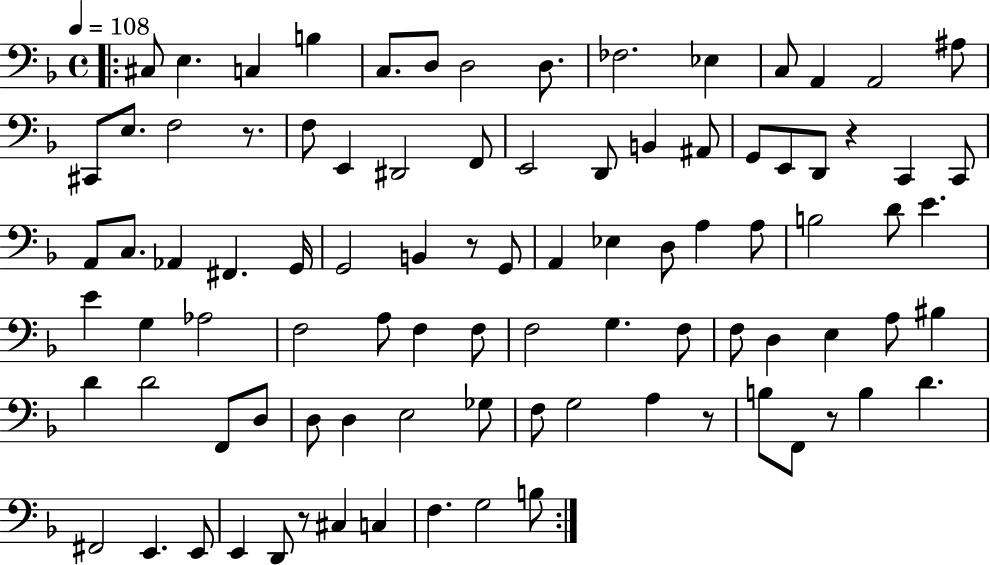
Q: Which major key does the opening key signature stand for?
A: F major